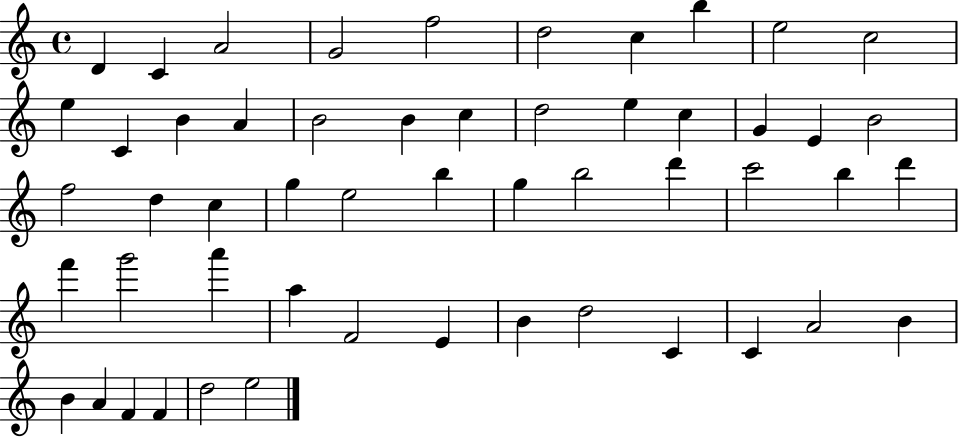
X:1
T:
M:C
L:1/8
K:C
D2 C2 A4 | G4 f4 | d4 c2 b2 | e4 c4 |
e2 C2 B2 A2 | B4 B2 c2 | d4 e2 c2 | G2 E2 B4 |
f4 d2 c2 | g2 e4 b2 | g2 b4 d'2 | c'4 b2 d'2 |
f'2 g'4 a'2 | a2 F4 E2 | B2 d4 C2 | C2 A4 B2 |
B2 A2 F2 F2 | d4 e4 |]